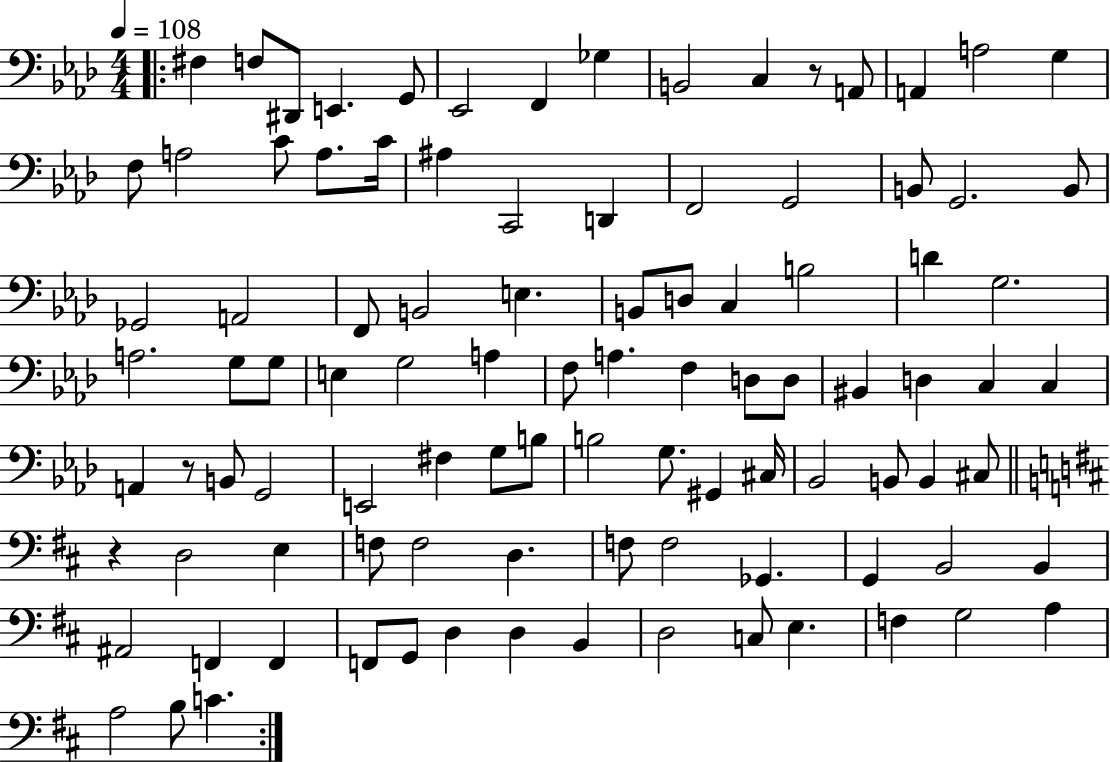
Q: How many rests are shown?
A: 3